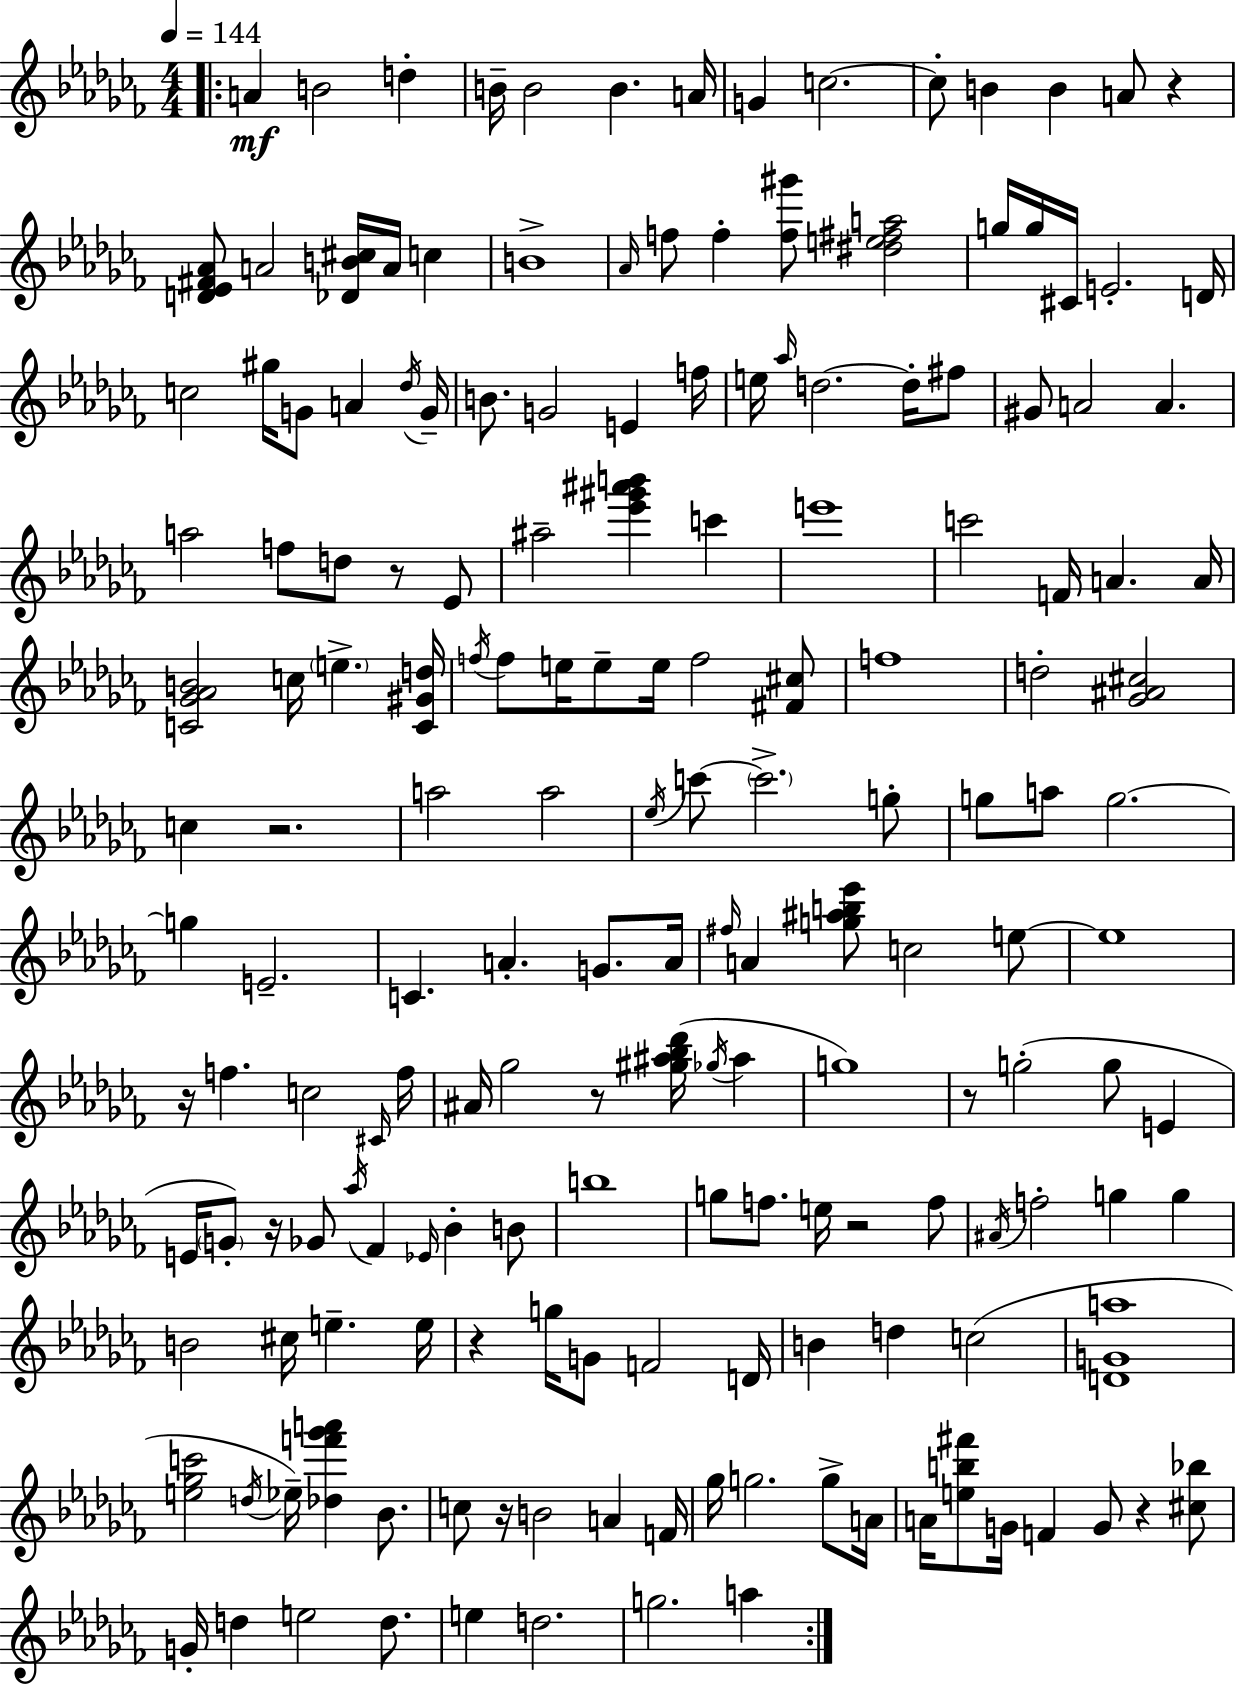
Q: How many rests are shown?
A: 11